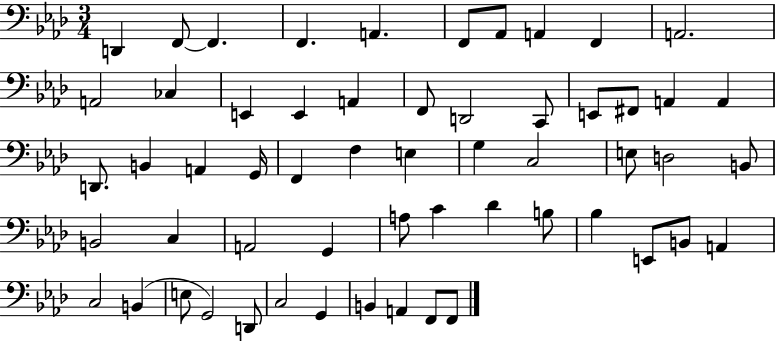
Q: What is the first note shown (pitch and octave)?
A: D2